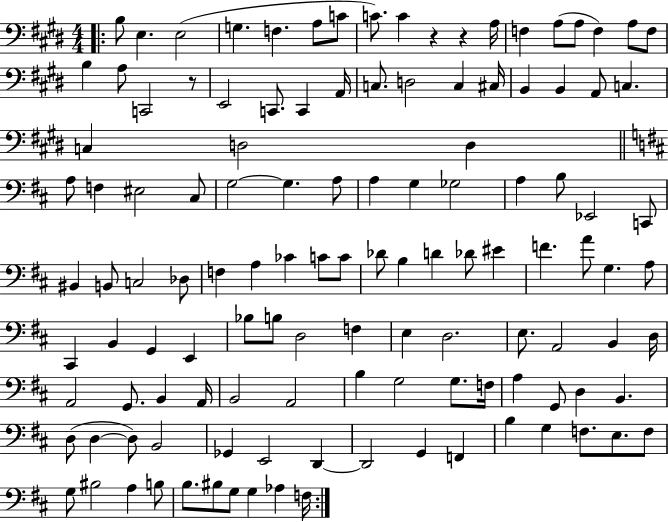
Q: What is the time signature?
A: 4/4